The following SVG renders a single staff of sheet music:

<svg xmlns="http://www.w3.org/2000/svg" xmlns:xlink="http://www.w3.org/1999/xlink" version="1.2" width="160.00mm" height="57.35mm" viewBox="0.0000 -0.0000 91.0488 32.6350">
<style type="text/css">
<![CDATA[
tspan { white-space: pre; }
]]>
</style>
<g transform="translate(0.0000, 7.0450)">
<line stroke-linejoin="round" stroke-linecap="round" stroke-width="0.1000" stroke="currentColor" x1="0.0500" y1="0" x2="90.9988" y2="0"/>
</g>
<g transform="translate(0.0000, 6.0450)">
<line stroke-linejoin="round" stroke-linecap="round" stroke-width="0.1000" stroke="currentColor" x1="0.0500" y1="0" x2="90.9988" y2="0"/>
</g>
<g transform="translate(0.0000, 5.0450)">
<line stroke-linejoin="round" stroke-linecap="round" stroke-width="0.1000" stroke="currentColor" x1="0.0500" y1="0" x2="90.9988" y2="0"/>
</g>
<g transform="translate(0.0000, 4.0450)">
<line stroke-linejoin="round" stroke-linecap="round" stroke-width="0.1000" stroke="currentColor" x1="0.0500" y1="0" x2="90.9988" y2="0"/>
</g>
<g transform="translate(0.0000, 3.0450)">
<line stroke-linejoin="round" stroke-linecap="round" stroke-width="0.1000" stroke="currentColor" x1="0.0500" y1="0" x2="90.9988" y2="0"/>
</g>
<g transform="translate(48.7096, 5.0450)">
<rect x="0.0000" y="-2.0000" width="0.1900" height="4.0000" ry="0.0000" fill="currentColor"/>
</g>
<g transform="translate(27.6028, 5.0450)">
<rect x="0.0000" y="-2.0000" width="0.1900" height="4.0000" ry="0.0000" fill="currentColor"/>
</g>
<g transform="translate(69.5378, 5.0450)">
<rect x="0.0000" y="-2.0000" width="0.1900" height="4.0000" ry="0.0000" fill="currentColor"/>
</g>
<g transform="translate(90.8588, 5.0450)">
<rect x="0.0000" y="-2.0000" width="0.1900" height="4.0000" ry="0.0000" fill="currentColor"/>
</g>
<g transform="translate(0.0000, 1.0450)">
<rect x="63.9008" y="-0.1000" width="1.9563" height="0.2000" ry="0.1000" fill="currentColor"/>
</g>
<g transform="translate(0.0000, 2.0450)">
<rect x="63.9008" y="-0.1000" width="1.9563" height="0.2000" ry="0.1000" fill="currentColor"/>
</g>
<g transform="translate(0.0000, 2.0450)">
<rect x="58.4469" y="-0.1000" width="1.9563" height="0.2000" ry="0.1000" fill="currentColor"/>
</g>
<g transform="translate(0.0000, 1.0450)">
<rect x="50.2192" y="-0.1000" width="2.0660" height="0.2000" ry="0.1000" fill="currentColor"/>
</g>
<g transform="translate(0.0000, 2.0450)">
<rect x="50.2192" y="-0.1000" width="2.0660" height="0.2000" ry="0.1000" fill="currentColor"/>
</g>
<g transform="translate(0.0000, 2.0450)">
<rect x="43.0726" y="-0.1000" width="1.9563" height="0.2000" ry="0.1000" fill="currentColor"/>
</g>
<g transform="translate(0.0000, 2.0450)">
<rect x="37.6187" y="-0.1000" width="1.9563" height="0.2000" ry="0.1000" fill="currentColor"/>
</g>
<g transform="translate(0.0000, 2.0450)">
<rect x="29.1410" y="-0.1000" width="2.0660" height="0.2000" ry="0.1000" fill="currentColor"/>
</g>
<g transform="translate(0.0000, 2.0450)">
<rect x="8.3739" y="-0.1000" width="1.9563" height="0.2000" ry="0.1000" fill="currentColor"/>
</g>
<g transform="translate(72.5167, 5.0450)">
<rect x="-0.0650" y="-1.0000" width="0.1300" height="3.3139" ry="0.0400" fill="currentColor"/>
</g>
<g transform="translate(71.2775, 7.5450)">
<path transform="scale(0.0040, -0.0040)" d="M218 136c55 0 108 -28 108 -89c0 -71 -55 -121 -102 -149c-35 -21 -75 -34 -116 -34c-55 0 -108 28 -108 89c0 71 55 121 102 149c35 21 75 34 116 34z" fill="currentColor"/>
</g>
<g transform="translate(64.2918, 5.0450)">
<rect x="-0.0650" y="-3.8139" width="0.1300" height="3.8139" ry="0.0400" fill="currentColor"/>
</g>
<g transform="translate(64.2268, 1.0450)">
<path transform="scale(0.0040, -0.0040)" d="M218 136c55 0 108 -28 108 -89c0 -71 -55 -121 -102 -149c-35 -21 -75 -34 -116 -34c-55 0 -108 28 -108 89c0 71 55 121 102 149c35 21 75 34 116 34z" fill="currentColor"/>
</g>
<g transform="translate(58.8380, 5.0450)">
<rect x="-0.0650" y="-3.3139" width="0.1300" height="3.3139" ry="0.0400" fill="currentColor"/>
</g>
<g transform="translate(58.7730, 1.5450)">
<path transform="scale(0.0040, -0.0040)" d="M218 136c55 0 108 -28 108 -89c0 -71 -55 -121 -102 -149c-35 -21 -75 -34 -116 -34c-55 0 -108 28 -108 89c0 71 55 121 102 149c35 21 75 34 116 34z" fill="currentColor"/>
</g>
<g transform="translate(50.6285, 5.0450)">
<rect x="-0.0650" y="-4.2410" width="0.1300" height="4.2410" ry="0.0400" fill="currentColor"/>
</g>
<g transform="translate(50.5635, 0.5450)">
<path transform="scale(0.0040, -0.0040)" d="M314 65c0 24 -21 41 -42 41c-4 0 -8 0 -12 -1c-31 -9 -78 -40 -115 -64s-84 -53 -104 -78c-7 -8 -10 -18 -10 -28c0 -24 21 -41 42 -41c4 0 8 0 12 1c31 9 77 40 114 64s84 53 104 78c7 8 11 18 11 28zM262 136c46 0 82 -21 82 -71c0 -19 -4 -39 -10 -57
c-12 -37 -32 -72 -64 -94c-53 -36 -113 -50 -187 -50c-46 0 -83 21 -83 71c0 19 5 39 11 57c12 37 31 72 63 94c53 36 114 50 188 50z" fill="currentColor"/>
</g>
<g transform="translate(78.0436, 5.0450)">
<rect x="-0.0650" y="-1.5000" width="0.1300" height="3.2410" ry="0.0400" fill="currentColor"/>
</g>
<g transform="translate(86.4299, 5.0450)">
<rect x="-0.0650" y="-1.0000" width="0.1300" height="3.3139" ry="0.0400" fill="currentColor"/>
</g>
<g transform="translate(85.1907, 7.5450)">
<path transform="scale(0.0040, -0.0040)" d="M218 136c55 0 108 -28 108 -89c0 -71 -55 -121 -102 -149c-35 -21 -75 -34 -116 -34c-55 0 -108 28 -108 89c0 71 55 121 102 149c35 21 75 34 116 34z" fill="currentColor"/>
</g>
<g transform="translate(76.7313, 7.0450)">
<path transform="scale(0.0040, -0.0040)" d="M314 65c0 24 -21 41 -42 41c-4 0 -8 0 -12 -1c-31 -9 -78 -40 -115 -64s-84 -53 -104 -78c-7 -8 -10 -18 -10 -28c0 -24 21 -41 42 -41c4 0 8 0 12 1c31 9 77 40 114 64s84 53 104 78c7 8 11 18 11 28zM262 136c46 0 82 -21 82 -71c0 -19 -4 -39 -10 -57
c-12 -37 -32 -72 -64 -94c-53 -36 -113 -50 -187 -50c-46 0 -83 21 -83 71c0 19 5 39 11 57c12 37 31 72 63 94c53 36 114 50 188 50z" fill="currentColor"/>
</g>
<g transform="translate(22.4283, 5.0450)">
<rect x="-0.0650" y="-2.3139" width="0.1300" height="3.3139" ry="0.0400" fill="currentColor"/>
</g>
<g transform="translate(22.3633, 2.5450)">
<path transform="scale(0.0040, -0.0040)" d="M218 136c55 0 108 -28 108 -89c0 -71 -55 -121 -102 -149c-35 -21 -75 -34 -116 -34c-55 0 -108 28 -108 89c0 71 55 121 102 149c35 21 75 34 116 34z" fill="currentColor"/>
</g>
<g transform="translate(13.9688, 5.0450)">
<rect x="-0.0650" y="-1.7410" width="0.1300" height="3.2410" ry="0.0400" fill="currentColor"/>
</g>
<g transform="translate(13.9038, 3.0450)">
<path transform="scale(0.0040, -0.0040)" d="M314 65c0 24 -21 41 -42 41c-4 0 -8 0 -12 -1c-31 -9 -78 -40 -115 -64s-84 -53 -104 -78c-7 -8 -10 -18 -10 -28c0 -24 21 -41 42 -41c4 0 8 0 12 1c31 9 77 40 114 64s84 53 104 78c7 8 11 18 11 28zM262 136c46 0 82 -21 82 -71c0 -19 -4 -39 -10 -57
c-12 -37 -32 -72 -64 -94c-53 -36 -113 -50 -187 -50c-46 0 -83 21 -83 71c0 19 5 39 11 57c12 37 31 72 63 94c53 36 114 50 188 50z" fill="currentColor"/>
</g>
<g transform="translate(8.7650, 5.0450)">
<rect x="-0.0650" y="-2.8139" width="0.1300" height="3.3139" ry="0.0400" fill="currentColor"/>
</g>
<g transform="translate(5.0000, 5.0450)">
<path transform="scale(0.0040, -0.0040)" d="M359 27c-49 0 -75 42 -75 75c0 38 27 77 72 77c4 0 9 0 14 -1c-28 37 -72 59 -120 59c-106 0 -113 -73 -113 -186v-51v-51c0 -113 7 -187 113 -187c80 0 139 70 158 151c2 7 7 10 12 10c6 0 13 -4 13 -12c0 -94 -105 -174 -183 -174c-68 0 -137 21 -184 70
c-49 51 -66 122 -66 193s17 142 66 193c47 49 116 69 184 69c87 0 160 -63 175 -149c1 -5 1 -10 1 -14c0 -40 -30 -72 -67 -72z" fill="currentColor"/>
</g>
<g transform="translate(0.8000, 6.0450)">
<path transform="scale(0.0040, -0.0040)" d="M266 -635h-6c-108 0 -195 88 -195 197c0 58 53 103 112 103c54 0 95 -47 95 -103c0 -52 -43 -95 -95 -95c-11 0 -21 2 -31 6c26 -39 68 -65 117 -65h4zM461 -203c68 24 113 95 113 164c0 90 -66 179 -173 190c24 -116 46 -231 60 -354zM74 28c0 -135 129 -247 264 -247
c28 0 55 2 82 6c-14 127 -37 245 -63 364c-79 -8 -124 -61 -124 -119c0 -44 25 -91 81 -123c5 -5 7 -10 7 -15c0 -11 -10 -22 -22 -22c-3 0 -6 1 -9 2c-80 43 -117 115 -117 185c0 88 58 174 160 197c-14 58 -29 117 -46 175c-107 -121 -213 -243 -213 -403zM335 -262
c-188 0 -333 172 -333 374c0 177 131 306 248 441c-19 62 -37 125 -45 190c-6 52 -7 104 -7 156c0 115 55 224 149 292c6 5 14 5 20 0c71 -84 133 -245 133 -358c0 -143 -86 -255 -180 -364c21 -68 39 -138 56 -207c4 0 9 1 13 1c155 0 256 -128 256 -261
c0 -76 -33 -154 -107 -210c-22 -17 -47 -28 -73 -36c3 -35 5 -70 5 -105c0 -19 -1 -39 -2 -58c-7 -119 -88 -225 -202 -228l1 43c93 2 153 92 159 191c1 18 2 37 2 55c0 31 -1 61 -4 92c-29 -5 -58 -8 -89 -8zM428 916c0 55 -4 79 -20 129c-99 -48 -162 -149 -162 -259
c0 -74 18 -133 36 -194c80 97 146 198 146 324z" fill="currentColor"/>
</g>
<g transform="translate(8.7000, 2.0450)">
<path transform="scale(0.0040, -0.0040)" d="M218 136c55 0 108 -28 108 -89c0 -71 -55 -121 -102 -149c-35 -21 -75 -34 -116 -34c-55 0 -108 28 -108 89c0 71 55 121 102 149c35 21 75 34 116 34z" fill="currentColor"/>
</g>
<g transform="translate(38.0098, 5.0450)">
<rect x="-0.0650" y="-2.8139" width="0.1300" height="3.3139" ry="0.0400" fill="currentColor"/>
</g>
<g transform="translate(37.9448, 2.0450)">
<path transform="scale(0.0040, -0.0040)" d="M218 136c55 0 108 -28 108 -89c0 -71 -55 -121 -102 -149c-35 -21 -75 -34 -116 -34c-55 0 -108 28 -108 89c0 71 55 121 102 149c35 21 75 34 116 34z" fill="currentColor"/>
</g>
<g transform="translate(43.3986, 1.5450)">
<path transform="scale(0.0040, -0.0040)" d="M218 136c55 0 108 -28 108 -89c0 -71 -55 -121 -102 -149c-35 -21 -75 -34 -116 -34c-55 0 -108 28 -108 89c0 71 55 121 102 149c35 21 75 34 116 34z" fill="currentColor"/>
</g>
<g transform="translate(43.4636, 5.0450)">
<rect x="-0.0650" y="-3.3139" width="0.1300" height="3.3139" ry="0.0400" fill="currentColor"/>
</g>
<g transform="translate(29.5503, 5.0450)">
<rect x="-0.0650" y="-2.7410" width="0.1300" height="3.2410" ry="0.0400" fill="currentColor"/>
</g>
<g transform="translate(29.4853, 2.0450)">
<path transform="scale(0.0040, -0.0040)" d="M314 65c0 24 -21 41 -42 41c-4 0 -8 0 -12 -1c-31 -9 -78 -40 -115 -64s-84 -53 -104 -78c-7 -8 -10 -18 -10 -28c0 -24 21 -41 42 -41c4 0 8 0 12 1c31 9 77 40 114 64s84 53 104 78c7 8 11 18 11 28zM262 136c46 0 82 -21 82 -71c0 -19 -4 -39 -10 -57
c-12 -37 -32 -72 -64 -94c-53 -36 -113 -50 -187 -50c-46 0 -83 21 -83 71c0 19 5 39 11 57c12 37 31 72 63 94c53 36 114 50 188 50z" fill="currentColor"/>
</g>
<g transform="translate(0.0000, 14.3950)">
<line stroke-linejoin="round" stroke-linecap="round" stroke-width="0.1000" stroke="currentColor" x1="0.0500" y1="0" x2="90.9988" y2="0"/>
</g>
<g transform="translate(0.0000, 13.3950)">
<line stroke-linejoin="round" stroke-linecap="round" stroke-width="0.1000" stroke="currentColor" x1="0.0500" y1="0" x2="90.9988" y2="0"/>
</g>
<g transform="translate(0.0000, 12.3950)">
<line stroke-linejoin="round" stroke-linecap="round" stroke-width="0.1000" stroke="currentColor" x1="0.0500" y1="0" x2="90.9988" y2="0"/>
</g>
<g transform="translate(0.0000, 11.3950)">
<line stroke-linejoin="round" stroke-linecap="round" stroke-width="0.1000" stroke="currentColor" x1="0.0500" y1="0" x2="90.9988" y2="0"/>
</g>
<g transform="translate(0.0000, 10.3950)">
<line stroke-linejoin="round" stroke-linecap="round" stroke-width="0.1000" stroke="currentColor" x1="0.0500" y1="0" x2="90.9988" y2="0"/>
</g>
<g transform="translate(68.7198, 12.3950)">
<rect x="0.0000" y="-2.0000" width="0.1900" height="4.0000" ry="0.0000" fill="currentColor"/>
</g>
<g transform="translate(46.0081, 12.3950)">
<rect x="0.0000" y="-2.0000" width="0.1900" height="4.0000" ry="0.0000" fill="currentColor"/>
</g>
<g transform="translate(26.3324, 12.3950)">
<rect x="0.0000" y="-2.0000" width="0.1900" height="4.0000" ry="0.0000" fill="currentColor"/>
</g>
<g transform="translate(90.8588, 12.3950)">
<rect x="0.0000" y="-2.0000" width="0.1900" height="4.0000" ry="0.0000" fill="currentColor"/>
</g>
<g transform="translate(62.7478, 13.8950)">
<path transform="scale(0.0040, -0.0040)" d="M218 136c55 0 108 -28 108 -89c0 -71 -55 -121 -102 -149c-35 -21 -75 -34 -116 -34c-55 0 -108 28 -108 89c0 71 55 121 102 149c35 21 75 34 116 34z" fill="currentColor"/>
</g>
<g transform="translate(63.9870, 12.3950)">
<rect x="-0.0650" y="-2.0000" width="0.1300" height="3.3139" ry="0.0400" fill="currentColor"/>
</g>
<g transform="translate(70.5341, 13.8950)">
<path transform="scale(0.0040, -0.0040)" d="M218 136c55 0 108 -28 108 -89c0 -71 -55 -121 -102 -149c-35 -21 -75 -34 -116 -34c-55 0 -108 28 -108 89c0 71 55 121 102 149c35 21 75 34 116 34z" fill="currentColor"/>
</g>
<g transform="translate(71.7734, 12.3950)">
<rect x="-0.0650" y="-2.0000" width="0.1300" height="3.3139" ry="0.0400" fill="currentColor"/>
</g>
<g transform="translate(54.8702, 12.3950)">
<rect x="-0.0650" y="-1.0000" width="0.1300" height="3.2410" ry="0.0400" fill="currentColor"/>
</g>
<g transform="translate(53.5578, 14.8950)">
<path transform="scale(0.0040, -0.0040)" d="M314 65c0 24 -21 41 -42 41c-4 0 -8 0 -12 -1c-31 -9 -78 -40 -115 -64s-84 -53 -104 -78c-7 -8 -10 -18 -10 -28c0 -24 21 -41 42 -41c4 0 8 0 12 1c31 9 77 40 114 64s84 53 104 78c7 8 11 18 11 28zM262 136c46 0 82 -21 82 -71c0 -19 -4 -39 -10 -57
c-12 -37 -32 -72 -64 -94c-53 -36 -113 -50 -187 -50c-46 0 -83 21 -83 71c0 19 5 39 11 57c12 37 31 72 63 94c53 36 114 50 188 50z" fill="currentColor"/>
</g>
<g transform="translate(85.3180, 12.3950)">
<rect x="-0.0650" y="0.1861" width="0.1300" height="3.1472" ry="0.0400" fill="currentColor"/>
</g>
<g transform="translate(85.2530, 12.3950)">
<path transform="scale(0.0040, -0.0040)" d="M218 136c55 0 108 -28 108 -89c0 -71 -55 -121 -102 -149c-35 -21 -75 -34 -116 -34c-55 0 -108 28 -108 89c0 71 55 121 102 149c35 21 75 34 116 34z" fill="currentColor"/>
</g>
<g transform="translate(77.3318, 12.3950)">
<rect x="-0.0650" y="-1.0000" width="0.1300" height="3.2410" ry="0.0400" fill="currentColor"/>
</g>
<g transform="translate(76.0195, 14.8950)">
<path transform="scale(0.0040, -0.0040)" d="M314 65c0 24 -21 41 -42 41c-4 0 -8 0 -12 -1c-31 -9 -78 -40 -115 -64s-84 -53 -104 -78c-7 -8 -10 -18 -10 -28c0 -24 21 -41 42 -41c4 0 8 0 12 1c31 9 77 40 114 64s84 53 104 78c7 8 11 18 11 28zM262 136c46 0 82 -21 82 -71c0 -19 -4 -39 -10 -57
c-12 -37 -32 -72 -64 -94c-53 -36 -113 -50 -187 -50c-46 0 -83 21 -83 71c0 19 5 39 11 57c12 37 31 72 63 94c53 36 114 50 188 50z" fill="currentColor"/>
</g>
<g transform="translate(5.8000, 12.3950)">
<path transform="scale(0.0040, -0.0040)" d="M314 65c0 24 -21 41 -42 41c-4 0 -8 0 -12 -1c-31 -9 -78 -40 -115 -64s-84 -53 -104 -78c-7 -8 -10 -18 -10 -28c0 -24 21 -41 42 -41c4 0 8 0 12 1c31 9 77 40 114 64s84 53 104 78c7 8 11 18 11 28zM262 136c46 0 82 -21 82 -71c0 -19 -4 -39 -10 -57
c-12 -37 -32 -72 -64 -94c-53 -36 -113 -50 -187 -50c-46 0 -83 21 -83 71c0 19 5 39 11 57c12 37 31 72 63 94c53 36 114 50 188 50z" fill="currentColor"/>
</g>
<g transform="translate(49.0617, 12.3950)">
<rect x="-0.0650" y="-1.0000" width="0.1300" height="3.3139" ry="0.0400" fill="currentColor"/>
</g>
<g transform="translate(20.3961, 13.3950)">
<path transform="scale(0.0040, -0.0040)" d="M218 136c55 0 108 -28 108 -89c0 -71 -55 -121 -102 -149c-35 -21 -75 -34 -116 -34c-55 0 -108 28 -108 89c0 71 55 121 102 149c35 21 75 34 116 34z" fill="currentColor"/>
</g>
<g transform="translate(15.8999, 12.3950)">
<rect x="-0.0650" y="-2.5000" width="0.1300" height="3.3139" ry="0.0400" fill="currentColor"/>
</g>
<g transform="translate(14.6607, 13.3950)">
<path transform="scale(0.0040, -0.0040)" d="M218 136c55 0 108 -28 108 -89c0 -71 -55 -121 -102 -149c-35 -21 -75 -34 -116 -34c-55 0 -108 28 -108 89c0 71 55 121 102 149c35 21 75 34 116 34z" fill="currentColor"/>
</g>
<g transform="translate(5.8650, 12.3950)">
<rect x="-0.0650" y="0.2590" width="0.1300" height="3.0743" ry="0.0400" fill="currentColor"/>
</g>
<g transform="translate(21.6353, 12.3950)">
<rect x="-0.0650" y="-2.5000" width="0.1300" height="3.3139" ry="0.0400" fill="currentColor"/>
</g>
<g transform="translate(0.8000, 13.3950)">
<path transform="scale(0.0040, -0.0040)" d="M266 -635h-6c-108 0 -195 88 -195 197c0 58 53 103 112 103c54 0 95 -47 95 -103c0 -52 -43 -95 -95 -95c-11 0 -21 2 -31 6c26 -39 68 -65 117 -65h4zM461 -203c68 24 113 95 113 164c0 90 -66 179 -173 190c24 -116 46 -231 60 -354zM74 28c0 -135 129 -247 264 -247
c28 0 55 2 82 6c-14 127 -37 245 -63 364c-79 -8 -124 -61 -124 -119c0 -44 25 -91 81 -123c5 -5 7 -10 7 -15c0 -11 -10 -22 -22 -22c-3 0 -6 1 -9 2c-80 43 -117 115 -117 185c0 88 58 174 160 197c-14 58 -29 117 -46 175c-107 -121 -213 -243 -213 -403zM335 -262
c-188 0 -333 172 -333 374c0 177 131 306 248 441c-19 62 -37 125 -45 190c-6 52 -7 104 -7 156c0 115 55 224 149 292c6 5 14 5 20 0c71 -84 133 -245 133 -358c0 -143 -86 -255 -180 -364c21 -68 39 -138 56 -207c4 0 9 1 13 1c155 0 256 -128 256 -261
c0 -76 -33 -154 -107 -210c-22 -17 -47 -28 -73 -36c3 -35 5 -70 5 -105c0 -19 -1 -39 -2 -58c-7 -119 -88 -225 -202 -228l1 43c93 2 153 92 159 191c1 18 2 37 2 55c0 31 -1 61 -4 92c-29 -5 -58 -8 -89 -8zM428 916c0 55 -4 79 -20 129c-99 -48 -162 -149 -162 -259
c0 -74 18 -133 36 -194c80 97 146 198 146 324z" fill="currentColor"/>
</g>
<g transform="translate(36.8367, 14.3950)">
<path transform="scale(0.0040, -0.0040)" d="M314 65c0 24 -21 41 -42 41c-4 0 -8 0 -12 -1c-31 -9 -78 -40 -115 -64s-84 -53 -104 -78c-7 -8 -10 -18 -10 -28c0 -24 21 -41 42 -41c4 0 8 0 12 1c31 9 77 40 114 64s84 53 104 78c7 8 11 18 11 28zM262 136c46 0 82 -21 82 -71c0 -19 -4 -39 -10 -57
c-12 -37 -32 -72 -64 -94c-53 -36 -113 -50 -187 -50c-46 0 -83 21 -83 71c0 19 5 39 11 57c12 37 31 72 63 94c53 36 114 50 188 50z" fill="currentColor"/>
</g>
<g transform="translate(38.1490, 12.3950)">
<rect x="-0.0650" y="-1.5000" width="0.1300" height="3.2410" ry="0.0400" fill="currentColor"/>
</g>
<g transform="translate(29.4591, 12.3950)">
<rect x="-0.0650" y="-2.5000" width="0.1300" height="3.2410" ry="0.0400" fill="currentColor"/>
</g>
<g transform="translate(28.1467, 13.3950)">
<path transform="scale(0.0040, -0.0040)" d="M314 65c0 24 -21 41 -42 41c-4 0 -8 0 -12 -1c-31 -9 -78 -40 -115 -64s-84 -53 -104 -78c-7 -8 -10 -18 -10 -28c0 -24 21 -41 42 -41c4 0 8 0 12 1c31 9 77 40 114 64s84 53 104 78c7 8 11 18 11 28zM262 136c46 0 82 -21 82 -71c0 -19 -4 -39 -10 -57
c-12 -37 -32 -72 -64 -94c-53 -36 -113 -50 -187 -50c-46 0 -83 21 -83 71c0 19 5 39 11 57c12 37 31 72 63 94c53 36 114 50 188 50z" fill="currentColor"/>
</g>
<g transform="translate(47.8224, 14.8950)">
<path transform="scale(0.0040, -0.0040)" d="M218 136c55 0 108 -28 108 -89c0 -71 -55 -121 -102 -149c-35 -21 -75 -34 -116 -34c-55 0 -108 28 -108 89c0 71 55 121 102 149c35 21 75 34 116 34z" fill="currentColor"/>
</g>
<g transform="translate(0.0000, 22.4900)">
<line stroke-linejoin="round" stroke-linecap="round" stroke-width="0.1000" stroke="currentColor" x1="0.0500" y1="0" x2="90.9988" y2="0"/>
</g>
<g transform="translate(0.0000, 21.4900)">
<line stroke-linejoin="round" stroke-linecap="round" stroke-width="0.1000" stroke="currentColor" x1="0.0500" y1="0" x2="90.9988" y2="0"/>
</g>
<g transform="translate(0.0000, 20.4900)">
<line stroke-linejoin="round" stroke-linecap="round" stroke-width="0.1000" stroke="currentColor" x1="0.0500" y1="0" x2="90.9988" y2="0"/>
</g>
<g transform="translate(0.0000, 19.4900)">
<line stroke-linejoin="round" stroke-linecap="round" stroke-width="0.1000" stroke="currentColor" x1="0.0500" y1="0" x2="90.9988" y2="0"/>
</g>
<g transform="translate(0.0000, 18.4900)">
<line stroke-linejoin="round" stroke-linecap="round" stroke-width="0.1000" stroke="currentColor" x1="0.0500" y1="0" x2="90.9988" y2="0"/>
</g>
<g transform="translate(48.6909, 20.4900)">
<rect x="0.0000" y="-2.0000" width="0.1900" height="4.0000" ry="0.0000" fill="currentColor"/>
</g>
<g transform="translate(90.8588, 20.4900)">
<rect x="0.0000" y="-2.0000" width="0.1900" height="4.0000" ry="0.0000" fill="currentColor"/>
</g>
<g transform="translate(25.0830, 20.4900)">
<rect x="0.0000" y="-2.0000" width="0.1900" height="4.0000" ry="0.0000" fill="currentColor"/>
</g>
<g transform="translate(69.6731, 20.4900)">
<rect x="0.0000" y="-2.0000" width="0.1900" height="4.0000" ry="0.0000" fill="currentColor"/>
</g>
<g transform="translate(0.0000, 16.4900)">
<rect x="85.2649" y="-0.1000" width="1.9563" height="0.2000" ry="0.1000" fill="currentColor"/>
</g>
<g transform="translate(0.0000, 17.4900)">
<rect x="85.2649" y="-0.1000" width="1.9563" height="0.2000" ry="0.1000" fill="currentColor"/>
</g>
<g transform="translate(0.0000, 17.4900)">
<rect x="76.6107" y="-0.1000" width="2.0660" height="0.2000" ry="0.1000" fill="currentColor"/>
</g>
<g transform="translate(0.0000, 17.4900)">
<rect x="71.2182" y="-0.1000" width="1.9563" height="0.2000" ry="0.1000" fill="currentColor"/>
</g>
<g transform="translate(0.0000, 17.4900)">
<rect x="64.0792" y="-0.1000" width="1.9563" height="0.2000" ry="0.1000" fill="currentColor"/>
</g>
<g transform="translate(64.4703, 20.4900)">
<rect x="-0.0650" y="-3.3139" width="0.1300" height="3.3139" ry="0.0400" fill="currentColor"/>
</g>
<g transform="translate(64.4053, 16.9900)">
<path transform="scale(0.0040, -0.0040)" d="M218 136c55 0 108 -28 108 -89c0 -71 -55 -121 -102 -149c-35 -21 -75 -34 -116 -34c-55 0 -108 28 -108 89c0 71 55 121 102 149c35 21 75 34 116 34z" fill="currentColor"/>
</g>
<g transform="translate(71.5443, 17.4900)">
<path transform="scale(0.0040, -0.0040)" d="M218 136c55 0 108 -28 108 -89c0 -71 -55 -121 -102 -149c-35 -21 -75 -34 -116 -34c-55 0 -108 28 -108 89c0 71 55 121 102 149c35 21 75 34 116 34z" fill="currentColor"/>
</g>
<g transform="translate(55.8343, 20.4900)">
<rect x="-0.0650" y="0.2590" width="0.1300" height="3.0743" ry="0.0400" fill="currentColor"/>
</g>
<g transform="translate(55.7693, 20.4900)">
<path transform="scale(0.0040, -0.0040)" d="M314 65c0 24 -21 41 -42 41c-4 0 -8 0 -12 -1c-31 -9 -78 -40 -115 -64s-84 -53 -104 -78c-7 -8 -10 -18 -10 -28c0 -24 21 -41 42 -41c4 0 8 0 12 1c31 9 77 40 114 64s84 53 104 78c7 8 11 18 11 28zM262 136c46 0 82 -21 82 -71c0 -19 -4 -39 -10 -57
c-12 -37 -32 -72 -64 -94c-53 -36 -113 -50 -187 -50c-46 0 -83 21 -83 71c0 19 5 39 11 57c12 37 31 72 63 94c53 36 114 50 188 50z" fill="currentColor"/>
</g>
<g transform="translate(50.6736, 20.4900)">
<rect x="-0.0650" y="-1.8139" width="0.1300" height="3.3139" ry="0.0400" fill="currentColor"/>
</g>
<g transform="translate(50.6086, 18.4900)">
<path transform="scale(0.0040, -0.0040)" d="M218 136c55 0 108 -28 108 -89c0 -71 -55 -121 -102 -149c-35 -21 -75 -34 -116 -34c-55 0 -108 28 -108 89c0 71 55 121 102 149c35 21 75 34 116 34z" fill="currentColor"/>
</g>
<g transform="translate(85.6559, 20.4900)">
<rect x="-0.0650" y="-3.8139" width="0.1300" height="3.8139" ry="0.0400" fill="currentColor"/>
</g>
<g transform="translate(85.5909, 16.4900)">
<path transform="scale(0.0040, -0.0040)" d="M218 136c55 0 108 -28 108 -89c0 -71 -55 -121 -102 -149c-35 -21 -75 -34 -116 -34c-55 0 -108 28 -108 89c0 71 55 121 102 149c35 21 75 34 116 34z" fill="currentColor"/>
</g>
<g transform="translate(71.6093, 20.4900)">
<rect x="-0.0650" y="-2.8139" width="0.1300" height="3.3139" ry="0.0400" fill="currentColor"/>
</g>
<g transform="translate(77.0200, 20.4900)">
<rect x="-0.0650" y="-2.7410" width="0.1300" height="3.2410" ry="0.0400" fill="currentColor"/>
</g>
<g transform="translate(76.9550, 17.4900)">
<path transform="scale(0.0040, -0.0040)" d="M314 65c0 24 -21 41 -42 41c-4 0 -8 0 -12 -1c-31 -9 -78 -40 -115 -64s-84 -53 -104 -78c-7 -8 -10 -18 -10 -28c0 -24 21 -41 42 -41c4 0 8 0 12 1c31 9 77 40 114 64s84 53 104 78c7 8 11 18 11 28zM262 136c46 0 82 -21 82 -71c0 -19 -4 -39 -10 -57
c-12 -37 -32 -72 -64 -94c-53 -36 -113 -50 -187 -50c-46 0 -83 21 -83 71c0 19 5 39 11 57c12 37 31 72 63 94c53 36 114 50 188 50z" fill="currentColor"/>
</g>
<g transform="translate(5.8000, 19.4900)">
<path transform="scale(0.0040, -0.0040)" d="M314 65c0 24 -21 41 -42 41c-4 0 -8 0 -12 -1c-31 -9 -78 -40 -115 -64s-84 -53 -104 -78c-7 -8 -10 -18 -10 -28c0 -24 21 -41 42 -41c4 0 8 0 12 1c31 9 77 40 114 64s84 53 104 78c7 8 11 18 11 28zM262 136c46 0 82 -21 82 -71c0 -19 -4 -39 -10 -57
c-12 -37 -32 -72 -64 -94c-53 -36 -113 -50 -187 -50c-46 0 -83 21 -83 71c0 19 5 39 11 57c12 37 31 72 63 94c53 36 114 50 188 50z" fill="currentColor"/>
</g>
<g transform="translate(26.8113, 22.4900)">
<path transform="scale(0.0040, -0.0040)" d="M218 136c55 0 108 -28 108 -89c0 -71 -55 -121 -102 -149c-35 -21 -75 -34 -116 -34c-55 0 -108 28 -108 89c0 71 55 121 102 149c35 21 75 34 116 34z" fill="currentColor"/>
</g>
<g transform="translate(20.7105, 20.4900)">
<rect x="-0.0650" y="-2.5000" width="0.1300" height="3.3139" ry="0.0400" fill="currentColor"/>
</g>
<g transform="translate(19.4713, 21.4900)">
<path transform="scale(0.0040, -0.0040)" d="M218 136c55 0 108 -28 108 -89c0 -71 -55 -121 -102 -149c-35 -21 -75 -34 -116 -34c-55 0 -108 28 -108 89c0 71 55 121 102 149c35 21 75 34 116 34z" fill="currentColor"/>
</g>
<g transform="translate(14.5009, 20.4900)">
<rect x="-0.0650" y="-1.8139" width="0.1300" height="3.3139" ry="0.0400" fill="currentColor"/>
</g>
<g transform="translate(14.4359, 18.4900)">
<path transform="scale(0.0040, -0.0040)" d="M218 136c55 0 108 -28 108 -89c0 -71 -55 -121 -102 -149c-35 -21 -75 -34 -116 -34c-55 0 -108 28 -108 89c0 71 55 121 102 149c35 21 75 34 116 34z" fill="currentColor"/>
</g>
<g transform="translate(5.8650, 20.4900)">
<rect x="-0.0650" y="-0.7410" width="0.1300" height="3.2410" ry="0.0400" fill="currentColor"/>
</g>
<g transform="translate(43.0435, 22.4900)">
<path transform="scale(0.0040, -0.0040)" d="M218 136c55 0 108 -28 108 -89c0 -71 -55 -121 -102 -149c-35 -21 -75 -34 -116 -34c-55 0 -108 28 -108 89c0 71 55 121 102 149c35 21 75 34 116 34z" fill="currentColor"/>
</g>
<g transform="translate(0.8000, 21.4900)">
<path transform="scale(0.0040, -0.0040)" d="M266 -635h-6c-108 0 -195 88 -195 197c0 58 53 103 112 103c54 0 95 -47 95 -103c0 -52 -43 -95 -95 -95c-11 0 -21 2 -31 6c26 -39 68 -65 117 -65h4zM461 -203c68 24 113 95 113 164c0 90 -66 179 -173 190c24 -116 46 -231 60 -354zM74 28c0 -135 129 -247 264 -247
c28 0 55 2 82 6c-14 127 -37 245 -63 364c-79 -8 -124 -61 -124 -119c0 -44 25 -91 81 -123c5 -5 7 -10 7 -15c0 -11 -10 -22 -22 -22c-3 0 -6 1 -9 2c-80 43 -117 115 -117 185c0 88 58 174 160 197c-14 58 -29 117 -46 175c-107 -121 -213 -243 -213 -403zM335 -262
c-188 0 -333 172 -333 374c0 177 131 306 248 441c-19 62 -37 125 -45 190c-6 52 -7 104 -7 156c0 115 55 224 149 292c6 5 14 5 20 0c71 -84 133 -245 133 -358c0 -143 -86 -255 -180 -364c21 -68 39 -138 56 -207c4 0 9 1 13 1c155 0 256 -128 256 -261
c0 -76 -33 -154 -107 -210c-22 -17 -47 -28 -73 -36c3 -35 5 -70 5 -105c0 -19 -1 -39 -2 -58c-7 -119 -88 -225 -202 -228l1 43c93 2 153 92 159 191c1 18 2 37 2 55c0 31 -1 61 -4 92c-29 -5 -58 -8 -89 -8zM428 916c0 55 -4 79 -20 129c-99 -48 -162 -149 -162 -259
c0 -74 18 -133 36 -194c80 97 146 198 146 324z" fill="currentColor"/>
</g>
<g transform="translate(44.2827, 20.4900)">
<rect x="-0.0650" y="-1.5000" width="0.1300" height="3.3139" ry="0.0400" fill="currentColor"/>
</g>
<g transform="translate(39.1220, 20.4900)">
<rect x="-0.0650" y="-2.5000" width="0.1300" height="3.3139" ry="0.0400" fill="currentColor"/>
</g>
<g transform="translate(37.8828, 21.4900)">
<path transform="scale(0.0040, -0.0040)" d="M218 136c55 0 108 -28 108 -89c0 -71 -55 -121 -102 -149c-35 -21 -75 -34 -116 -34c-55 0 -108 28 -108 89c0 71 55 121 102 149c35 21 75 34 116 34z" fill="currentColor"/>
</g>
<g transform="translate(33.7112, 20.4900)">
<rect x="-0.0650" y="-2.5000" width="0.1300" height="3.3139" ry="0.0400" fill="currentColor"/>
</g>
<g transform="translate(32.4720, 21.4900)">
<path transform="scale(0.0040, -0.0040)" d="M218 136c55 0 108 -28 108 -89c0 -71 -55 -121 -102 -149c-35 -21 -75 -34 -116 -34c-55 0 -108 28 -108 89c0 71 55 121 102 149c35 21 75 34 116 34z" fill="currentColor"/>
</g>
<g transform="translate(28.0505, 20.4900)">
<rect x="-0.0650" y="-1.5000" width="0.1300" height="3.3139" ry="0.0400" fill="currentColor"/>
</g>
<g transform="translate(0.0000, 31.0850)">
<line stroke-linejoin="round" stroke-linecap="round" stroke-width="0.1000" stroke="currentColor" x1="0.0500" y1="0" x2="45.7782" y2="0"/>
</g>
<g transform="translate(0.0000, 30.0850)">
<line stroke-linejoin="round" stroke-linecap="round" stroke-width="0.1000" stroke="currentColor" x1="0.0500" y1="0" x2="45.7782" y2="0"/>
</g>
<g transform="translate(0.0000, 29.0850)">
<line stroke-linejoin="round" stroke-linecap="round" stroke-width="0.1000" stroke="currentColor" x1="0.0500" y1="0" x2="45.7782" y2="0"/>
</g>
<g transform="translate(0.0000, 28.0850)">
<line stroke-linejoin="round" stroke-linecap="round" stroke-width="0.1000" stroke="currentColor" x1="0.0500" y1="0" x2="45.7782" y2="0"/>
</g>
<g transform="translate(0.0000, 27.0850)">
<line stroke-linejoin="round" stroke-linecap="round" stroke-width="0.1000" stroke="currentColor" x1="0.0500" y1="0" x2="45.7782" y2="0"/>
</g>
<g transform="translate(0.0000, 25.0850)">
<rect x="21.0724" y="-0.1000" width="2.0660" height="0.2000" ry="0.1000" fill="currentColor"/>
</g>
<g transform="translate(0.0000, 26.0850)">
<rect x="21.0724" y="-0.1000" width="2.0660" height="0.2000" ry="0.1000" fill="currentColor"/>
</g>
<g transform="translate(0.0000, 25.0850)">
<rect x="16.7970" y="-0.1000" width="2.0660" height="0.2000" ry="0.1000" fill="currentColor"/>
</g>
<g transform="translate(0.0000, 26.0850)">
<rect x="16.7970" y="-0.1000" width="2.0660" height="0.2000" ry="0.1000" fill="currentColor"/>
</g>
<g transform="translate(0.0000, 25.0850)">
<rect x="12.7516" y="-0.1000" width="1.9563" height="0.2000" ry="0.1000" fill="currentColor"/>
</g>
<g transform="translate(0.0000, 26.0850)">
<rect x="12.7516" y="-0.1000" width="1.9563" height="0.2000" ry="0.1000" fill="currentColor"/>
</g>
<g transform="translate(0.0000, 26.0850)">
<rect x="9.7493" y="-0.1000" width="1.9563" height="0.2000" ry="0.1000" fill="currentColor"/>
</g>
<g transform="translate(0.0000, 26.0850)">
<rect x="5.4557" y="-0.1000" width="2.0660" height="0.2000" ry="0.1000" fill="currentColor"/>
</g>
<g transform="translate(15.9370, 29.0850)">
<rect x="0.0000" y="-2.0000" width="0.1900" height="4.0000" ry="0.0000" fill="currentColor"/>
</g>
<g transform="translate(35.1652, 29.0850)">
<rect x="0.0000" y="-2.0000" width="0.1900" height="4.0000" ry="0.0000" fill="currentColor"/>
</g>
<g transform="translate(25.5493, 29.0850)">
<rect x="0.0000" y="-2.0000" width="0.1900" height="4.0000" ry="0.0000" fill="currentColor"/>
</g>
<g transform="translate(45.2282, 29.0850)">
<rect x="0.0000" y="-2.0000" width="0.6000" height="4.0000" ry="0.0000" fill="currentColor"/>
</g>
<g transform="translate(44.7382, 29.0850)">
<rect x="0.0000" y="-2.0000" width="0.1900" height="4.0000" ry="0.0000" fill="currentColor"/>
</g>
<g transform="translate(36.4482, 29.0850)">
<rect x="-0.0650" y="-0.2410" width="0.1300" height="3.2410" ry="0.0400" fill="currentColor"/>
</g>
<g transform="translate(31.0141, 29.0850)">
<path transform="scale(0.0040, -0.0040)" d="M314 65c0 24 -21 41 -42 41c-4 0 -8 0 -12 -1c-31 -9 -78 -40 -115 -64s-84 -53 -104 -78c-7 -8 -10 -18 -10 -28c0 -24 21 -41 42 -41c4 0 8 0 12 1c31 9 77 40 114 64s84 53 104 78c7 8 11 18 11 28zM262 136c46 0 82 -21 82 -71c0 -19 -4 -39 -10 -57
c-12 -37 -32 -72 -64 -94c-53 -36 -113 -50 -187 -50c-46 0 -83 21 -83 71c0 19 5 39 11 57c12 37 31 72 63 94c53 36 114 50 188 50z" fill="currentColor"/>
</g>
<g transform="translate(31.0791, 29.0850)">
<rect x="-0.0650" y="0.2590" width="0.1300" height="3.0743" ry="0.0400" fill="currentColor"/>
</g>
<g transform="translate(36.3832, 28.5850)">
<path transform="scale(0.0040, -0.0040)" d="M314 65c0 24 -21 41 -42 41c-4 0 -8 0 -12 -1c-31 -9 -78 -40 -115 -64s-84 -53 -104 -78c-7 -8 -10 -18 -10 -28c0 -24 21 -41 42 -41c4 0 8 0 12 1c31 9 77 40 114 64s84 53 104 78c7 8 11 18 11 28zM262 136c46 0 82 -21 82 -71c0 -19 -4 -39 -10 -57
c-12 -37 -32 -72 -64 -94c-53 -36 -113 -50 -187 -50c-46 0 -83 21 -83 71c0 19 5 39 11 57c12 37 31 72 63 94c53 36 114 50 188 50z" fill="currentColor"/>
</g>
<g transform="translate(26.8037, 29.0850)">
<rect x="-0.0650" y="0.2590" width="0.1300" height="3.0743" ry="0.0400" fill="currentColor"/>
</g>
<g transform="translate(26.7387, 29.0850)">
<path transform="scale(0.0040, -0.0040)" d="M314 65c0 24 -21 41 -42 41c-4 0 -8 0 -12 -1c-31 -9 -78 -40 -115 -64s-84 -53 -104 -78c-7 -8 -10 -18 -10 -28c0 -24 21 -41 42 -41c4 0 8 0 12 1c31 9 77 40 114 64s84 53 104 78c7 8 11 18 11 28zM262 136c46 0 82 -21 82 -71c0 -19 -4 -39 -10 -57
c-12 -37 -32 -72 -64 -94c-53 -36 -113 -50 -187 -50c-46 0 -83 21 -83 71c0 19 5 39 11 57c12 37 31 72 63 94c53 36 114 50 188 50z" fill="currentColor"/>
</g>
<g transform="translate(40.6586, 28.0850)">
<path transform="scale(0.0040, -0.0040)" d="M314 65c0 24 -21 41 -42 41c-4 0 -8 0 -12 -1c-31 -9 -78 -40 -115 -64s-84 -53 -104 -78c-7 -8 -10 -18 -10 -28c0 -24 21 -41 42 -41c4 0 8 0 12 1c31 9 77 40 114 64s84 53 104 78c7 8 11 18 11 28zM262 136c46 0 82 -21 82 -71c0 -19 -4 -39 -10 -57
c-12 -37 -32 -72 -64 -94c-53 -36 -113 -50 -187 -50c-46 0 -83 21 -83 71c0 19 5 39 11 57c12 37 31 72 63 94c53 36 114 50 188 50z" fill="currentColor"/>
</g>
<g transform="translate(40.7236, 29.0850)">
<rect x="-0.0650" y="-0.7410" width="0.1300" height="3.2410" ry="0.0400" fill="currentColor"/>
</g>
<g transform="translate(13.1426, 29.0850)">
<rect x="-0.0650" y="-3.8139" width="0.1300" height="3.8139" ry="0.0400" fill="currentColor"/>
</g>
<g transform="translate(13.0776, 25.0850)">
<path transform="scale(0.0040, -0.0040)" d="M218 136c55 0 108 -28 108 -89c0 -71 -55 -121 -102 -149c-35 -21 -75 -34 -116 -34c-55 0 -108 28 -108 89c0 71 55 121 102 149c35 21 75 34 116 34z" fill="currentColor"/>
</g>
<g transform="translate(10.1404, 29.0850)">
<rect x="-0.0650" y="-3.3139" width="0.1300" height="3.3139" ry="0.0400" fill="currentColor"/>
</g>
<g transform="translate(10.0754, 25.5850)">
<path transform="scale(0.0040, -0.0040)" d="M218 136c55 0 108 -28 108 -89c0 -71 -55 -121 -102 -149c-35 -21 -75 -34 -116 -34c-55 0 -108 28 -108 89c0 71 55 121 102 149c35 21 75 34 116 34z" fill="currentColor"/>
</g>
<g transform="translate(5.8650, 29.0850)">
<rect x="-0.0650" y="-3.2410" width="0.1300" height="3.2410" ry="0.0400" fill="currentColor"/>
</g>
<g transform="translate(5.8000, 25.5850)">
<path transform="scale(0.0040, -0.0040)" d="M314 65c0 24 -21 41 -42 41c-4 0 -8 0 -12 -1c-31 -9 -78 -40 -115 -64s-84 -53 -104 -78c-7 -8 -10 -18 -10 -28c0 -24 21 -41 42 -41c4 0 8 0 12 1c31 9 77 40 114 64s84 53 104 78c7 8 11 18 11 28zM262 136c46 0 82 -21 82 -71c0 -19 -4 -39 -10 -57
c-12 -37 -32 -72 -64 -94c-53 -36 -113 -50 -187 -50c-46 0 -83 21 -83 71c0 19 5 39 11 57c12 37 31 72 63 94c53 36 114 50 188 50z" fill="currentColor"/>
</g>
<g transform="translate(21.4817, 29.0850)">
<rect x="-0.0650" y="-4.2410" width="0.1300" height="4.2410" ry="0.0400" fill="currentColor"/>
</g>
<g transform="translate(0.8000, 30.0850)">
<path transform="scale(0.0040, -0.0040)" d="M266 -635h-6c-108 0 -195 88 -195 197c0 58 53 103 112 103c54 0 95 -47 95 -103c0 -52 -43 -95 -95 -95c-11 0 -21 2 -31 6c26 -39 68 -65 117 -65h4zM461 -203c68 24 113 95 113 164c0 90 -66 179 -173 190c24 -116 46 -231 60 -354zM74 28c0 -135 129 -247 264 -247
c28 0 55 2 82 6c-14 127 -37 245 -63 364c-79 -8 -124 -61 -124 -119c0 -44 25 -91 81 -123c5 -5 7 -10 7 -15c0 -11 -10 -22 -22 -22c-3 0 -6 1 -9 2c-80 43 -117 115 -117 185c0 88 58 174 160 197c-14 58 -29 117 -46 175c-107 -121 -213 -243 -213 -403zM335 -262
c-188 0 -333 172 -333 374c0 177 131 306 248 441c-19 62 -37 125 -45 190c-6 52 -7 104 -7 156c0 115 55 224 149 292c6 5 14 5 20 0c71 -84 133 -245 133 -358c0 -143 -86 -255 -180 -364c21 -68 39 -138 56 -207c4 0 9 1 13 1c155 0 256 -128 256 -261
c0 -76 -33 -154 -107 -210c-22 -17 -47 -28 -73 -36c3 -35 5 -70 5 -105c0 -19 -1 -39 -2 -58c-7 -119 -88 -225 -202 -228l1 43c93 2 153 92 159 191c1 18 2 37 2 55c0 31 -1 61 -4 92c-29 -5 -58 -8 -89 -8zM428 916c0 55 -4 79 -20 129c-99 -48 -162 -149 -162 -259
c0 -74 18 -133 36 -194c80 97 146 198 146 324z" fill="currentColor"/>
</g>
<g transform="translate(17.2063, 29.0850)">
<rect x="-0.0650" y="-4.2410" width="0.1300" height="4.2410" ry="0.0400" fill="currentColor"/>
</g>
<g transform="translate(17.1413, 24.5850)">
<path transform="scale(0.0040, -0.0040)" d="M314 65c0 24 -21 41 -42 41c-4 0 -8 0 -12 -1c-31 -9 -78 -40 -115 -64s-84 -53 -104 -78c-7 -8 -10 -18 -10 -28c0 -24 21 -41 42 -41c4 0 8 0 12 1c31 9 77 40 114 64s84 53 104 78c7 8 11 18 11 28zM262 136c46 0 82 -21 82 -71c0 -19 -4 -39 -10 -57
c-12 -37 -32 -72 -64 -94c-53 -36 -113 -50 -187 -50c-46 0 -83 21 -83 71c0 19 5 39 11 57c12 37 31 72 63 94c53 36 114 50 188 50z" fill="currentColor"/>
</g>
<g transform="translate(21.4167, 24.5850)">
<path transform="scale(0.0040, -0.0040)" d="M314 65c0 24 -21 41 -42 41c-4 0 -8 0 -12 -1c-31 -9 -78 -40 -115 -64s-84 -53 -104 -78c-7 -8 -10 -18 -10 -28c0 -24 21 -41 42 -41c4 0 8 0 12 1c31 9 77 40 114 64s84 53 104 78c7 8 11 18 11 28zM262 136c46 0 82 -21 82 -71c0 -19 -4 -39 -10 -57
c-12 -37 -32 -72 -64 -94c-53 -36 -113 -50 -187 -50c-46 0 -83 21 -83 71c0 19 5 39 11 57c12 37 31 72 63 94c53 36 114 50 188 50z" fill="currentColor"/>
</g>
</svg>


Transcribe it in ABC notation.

X:1
T:
M:C
L:1/8
K:C
a2 f4 g2 | a4 a2 b2 | d'4 b2 c'2 | D2 E4 D2 |
B4 G2 G2 | G4 E4 | D2 D4 F2 | F2 D4 B2 |
d4 f2 G2 | E2 G2 G2 E2 | f2 B4 b2 | a2 a4 c'2 |
b4 b2 c'2 | d'4 d'4 | B4 B4 | c4 d4 |]